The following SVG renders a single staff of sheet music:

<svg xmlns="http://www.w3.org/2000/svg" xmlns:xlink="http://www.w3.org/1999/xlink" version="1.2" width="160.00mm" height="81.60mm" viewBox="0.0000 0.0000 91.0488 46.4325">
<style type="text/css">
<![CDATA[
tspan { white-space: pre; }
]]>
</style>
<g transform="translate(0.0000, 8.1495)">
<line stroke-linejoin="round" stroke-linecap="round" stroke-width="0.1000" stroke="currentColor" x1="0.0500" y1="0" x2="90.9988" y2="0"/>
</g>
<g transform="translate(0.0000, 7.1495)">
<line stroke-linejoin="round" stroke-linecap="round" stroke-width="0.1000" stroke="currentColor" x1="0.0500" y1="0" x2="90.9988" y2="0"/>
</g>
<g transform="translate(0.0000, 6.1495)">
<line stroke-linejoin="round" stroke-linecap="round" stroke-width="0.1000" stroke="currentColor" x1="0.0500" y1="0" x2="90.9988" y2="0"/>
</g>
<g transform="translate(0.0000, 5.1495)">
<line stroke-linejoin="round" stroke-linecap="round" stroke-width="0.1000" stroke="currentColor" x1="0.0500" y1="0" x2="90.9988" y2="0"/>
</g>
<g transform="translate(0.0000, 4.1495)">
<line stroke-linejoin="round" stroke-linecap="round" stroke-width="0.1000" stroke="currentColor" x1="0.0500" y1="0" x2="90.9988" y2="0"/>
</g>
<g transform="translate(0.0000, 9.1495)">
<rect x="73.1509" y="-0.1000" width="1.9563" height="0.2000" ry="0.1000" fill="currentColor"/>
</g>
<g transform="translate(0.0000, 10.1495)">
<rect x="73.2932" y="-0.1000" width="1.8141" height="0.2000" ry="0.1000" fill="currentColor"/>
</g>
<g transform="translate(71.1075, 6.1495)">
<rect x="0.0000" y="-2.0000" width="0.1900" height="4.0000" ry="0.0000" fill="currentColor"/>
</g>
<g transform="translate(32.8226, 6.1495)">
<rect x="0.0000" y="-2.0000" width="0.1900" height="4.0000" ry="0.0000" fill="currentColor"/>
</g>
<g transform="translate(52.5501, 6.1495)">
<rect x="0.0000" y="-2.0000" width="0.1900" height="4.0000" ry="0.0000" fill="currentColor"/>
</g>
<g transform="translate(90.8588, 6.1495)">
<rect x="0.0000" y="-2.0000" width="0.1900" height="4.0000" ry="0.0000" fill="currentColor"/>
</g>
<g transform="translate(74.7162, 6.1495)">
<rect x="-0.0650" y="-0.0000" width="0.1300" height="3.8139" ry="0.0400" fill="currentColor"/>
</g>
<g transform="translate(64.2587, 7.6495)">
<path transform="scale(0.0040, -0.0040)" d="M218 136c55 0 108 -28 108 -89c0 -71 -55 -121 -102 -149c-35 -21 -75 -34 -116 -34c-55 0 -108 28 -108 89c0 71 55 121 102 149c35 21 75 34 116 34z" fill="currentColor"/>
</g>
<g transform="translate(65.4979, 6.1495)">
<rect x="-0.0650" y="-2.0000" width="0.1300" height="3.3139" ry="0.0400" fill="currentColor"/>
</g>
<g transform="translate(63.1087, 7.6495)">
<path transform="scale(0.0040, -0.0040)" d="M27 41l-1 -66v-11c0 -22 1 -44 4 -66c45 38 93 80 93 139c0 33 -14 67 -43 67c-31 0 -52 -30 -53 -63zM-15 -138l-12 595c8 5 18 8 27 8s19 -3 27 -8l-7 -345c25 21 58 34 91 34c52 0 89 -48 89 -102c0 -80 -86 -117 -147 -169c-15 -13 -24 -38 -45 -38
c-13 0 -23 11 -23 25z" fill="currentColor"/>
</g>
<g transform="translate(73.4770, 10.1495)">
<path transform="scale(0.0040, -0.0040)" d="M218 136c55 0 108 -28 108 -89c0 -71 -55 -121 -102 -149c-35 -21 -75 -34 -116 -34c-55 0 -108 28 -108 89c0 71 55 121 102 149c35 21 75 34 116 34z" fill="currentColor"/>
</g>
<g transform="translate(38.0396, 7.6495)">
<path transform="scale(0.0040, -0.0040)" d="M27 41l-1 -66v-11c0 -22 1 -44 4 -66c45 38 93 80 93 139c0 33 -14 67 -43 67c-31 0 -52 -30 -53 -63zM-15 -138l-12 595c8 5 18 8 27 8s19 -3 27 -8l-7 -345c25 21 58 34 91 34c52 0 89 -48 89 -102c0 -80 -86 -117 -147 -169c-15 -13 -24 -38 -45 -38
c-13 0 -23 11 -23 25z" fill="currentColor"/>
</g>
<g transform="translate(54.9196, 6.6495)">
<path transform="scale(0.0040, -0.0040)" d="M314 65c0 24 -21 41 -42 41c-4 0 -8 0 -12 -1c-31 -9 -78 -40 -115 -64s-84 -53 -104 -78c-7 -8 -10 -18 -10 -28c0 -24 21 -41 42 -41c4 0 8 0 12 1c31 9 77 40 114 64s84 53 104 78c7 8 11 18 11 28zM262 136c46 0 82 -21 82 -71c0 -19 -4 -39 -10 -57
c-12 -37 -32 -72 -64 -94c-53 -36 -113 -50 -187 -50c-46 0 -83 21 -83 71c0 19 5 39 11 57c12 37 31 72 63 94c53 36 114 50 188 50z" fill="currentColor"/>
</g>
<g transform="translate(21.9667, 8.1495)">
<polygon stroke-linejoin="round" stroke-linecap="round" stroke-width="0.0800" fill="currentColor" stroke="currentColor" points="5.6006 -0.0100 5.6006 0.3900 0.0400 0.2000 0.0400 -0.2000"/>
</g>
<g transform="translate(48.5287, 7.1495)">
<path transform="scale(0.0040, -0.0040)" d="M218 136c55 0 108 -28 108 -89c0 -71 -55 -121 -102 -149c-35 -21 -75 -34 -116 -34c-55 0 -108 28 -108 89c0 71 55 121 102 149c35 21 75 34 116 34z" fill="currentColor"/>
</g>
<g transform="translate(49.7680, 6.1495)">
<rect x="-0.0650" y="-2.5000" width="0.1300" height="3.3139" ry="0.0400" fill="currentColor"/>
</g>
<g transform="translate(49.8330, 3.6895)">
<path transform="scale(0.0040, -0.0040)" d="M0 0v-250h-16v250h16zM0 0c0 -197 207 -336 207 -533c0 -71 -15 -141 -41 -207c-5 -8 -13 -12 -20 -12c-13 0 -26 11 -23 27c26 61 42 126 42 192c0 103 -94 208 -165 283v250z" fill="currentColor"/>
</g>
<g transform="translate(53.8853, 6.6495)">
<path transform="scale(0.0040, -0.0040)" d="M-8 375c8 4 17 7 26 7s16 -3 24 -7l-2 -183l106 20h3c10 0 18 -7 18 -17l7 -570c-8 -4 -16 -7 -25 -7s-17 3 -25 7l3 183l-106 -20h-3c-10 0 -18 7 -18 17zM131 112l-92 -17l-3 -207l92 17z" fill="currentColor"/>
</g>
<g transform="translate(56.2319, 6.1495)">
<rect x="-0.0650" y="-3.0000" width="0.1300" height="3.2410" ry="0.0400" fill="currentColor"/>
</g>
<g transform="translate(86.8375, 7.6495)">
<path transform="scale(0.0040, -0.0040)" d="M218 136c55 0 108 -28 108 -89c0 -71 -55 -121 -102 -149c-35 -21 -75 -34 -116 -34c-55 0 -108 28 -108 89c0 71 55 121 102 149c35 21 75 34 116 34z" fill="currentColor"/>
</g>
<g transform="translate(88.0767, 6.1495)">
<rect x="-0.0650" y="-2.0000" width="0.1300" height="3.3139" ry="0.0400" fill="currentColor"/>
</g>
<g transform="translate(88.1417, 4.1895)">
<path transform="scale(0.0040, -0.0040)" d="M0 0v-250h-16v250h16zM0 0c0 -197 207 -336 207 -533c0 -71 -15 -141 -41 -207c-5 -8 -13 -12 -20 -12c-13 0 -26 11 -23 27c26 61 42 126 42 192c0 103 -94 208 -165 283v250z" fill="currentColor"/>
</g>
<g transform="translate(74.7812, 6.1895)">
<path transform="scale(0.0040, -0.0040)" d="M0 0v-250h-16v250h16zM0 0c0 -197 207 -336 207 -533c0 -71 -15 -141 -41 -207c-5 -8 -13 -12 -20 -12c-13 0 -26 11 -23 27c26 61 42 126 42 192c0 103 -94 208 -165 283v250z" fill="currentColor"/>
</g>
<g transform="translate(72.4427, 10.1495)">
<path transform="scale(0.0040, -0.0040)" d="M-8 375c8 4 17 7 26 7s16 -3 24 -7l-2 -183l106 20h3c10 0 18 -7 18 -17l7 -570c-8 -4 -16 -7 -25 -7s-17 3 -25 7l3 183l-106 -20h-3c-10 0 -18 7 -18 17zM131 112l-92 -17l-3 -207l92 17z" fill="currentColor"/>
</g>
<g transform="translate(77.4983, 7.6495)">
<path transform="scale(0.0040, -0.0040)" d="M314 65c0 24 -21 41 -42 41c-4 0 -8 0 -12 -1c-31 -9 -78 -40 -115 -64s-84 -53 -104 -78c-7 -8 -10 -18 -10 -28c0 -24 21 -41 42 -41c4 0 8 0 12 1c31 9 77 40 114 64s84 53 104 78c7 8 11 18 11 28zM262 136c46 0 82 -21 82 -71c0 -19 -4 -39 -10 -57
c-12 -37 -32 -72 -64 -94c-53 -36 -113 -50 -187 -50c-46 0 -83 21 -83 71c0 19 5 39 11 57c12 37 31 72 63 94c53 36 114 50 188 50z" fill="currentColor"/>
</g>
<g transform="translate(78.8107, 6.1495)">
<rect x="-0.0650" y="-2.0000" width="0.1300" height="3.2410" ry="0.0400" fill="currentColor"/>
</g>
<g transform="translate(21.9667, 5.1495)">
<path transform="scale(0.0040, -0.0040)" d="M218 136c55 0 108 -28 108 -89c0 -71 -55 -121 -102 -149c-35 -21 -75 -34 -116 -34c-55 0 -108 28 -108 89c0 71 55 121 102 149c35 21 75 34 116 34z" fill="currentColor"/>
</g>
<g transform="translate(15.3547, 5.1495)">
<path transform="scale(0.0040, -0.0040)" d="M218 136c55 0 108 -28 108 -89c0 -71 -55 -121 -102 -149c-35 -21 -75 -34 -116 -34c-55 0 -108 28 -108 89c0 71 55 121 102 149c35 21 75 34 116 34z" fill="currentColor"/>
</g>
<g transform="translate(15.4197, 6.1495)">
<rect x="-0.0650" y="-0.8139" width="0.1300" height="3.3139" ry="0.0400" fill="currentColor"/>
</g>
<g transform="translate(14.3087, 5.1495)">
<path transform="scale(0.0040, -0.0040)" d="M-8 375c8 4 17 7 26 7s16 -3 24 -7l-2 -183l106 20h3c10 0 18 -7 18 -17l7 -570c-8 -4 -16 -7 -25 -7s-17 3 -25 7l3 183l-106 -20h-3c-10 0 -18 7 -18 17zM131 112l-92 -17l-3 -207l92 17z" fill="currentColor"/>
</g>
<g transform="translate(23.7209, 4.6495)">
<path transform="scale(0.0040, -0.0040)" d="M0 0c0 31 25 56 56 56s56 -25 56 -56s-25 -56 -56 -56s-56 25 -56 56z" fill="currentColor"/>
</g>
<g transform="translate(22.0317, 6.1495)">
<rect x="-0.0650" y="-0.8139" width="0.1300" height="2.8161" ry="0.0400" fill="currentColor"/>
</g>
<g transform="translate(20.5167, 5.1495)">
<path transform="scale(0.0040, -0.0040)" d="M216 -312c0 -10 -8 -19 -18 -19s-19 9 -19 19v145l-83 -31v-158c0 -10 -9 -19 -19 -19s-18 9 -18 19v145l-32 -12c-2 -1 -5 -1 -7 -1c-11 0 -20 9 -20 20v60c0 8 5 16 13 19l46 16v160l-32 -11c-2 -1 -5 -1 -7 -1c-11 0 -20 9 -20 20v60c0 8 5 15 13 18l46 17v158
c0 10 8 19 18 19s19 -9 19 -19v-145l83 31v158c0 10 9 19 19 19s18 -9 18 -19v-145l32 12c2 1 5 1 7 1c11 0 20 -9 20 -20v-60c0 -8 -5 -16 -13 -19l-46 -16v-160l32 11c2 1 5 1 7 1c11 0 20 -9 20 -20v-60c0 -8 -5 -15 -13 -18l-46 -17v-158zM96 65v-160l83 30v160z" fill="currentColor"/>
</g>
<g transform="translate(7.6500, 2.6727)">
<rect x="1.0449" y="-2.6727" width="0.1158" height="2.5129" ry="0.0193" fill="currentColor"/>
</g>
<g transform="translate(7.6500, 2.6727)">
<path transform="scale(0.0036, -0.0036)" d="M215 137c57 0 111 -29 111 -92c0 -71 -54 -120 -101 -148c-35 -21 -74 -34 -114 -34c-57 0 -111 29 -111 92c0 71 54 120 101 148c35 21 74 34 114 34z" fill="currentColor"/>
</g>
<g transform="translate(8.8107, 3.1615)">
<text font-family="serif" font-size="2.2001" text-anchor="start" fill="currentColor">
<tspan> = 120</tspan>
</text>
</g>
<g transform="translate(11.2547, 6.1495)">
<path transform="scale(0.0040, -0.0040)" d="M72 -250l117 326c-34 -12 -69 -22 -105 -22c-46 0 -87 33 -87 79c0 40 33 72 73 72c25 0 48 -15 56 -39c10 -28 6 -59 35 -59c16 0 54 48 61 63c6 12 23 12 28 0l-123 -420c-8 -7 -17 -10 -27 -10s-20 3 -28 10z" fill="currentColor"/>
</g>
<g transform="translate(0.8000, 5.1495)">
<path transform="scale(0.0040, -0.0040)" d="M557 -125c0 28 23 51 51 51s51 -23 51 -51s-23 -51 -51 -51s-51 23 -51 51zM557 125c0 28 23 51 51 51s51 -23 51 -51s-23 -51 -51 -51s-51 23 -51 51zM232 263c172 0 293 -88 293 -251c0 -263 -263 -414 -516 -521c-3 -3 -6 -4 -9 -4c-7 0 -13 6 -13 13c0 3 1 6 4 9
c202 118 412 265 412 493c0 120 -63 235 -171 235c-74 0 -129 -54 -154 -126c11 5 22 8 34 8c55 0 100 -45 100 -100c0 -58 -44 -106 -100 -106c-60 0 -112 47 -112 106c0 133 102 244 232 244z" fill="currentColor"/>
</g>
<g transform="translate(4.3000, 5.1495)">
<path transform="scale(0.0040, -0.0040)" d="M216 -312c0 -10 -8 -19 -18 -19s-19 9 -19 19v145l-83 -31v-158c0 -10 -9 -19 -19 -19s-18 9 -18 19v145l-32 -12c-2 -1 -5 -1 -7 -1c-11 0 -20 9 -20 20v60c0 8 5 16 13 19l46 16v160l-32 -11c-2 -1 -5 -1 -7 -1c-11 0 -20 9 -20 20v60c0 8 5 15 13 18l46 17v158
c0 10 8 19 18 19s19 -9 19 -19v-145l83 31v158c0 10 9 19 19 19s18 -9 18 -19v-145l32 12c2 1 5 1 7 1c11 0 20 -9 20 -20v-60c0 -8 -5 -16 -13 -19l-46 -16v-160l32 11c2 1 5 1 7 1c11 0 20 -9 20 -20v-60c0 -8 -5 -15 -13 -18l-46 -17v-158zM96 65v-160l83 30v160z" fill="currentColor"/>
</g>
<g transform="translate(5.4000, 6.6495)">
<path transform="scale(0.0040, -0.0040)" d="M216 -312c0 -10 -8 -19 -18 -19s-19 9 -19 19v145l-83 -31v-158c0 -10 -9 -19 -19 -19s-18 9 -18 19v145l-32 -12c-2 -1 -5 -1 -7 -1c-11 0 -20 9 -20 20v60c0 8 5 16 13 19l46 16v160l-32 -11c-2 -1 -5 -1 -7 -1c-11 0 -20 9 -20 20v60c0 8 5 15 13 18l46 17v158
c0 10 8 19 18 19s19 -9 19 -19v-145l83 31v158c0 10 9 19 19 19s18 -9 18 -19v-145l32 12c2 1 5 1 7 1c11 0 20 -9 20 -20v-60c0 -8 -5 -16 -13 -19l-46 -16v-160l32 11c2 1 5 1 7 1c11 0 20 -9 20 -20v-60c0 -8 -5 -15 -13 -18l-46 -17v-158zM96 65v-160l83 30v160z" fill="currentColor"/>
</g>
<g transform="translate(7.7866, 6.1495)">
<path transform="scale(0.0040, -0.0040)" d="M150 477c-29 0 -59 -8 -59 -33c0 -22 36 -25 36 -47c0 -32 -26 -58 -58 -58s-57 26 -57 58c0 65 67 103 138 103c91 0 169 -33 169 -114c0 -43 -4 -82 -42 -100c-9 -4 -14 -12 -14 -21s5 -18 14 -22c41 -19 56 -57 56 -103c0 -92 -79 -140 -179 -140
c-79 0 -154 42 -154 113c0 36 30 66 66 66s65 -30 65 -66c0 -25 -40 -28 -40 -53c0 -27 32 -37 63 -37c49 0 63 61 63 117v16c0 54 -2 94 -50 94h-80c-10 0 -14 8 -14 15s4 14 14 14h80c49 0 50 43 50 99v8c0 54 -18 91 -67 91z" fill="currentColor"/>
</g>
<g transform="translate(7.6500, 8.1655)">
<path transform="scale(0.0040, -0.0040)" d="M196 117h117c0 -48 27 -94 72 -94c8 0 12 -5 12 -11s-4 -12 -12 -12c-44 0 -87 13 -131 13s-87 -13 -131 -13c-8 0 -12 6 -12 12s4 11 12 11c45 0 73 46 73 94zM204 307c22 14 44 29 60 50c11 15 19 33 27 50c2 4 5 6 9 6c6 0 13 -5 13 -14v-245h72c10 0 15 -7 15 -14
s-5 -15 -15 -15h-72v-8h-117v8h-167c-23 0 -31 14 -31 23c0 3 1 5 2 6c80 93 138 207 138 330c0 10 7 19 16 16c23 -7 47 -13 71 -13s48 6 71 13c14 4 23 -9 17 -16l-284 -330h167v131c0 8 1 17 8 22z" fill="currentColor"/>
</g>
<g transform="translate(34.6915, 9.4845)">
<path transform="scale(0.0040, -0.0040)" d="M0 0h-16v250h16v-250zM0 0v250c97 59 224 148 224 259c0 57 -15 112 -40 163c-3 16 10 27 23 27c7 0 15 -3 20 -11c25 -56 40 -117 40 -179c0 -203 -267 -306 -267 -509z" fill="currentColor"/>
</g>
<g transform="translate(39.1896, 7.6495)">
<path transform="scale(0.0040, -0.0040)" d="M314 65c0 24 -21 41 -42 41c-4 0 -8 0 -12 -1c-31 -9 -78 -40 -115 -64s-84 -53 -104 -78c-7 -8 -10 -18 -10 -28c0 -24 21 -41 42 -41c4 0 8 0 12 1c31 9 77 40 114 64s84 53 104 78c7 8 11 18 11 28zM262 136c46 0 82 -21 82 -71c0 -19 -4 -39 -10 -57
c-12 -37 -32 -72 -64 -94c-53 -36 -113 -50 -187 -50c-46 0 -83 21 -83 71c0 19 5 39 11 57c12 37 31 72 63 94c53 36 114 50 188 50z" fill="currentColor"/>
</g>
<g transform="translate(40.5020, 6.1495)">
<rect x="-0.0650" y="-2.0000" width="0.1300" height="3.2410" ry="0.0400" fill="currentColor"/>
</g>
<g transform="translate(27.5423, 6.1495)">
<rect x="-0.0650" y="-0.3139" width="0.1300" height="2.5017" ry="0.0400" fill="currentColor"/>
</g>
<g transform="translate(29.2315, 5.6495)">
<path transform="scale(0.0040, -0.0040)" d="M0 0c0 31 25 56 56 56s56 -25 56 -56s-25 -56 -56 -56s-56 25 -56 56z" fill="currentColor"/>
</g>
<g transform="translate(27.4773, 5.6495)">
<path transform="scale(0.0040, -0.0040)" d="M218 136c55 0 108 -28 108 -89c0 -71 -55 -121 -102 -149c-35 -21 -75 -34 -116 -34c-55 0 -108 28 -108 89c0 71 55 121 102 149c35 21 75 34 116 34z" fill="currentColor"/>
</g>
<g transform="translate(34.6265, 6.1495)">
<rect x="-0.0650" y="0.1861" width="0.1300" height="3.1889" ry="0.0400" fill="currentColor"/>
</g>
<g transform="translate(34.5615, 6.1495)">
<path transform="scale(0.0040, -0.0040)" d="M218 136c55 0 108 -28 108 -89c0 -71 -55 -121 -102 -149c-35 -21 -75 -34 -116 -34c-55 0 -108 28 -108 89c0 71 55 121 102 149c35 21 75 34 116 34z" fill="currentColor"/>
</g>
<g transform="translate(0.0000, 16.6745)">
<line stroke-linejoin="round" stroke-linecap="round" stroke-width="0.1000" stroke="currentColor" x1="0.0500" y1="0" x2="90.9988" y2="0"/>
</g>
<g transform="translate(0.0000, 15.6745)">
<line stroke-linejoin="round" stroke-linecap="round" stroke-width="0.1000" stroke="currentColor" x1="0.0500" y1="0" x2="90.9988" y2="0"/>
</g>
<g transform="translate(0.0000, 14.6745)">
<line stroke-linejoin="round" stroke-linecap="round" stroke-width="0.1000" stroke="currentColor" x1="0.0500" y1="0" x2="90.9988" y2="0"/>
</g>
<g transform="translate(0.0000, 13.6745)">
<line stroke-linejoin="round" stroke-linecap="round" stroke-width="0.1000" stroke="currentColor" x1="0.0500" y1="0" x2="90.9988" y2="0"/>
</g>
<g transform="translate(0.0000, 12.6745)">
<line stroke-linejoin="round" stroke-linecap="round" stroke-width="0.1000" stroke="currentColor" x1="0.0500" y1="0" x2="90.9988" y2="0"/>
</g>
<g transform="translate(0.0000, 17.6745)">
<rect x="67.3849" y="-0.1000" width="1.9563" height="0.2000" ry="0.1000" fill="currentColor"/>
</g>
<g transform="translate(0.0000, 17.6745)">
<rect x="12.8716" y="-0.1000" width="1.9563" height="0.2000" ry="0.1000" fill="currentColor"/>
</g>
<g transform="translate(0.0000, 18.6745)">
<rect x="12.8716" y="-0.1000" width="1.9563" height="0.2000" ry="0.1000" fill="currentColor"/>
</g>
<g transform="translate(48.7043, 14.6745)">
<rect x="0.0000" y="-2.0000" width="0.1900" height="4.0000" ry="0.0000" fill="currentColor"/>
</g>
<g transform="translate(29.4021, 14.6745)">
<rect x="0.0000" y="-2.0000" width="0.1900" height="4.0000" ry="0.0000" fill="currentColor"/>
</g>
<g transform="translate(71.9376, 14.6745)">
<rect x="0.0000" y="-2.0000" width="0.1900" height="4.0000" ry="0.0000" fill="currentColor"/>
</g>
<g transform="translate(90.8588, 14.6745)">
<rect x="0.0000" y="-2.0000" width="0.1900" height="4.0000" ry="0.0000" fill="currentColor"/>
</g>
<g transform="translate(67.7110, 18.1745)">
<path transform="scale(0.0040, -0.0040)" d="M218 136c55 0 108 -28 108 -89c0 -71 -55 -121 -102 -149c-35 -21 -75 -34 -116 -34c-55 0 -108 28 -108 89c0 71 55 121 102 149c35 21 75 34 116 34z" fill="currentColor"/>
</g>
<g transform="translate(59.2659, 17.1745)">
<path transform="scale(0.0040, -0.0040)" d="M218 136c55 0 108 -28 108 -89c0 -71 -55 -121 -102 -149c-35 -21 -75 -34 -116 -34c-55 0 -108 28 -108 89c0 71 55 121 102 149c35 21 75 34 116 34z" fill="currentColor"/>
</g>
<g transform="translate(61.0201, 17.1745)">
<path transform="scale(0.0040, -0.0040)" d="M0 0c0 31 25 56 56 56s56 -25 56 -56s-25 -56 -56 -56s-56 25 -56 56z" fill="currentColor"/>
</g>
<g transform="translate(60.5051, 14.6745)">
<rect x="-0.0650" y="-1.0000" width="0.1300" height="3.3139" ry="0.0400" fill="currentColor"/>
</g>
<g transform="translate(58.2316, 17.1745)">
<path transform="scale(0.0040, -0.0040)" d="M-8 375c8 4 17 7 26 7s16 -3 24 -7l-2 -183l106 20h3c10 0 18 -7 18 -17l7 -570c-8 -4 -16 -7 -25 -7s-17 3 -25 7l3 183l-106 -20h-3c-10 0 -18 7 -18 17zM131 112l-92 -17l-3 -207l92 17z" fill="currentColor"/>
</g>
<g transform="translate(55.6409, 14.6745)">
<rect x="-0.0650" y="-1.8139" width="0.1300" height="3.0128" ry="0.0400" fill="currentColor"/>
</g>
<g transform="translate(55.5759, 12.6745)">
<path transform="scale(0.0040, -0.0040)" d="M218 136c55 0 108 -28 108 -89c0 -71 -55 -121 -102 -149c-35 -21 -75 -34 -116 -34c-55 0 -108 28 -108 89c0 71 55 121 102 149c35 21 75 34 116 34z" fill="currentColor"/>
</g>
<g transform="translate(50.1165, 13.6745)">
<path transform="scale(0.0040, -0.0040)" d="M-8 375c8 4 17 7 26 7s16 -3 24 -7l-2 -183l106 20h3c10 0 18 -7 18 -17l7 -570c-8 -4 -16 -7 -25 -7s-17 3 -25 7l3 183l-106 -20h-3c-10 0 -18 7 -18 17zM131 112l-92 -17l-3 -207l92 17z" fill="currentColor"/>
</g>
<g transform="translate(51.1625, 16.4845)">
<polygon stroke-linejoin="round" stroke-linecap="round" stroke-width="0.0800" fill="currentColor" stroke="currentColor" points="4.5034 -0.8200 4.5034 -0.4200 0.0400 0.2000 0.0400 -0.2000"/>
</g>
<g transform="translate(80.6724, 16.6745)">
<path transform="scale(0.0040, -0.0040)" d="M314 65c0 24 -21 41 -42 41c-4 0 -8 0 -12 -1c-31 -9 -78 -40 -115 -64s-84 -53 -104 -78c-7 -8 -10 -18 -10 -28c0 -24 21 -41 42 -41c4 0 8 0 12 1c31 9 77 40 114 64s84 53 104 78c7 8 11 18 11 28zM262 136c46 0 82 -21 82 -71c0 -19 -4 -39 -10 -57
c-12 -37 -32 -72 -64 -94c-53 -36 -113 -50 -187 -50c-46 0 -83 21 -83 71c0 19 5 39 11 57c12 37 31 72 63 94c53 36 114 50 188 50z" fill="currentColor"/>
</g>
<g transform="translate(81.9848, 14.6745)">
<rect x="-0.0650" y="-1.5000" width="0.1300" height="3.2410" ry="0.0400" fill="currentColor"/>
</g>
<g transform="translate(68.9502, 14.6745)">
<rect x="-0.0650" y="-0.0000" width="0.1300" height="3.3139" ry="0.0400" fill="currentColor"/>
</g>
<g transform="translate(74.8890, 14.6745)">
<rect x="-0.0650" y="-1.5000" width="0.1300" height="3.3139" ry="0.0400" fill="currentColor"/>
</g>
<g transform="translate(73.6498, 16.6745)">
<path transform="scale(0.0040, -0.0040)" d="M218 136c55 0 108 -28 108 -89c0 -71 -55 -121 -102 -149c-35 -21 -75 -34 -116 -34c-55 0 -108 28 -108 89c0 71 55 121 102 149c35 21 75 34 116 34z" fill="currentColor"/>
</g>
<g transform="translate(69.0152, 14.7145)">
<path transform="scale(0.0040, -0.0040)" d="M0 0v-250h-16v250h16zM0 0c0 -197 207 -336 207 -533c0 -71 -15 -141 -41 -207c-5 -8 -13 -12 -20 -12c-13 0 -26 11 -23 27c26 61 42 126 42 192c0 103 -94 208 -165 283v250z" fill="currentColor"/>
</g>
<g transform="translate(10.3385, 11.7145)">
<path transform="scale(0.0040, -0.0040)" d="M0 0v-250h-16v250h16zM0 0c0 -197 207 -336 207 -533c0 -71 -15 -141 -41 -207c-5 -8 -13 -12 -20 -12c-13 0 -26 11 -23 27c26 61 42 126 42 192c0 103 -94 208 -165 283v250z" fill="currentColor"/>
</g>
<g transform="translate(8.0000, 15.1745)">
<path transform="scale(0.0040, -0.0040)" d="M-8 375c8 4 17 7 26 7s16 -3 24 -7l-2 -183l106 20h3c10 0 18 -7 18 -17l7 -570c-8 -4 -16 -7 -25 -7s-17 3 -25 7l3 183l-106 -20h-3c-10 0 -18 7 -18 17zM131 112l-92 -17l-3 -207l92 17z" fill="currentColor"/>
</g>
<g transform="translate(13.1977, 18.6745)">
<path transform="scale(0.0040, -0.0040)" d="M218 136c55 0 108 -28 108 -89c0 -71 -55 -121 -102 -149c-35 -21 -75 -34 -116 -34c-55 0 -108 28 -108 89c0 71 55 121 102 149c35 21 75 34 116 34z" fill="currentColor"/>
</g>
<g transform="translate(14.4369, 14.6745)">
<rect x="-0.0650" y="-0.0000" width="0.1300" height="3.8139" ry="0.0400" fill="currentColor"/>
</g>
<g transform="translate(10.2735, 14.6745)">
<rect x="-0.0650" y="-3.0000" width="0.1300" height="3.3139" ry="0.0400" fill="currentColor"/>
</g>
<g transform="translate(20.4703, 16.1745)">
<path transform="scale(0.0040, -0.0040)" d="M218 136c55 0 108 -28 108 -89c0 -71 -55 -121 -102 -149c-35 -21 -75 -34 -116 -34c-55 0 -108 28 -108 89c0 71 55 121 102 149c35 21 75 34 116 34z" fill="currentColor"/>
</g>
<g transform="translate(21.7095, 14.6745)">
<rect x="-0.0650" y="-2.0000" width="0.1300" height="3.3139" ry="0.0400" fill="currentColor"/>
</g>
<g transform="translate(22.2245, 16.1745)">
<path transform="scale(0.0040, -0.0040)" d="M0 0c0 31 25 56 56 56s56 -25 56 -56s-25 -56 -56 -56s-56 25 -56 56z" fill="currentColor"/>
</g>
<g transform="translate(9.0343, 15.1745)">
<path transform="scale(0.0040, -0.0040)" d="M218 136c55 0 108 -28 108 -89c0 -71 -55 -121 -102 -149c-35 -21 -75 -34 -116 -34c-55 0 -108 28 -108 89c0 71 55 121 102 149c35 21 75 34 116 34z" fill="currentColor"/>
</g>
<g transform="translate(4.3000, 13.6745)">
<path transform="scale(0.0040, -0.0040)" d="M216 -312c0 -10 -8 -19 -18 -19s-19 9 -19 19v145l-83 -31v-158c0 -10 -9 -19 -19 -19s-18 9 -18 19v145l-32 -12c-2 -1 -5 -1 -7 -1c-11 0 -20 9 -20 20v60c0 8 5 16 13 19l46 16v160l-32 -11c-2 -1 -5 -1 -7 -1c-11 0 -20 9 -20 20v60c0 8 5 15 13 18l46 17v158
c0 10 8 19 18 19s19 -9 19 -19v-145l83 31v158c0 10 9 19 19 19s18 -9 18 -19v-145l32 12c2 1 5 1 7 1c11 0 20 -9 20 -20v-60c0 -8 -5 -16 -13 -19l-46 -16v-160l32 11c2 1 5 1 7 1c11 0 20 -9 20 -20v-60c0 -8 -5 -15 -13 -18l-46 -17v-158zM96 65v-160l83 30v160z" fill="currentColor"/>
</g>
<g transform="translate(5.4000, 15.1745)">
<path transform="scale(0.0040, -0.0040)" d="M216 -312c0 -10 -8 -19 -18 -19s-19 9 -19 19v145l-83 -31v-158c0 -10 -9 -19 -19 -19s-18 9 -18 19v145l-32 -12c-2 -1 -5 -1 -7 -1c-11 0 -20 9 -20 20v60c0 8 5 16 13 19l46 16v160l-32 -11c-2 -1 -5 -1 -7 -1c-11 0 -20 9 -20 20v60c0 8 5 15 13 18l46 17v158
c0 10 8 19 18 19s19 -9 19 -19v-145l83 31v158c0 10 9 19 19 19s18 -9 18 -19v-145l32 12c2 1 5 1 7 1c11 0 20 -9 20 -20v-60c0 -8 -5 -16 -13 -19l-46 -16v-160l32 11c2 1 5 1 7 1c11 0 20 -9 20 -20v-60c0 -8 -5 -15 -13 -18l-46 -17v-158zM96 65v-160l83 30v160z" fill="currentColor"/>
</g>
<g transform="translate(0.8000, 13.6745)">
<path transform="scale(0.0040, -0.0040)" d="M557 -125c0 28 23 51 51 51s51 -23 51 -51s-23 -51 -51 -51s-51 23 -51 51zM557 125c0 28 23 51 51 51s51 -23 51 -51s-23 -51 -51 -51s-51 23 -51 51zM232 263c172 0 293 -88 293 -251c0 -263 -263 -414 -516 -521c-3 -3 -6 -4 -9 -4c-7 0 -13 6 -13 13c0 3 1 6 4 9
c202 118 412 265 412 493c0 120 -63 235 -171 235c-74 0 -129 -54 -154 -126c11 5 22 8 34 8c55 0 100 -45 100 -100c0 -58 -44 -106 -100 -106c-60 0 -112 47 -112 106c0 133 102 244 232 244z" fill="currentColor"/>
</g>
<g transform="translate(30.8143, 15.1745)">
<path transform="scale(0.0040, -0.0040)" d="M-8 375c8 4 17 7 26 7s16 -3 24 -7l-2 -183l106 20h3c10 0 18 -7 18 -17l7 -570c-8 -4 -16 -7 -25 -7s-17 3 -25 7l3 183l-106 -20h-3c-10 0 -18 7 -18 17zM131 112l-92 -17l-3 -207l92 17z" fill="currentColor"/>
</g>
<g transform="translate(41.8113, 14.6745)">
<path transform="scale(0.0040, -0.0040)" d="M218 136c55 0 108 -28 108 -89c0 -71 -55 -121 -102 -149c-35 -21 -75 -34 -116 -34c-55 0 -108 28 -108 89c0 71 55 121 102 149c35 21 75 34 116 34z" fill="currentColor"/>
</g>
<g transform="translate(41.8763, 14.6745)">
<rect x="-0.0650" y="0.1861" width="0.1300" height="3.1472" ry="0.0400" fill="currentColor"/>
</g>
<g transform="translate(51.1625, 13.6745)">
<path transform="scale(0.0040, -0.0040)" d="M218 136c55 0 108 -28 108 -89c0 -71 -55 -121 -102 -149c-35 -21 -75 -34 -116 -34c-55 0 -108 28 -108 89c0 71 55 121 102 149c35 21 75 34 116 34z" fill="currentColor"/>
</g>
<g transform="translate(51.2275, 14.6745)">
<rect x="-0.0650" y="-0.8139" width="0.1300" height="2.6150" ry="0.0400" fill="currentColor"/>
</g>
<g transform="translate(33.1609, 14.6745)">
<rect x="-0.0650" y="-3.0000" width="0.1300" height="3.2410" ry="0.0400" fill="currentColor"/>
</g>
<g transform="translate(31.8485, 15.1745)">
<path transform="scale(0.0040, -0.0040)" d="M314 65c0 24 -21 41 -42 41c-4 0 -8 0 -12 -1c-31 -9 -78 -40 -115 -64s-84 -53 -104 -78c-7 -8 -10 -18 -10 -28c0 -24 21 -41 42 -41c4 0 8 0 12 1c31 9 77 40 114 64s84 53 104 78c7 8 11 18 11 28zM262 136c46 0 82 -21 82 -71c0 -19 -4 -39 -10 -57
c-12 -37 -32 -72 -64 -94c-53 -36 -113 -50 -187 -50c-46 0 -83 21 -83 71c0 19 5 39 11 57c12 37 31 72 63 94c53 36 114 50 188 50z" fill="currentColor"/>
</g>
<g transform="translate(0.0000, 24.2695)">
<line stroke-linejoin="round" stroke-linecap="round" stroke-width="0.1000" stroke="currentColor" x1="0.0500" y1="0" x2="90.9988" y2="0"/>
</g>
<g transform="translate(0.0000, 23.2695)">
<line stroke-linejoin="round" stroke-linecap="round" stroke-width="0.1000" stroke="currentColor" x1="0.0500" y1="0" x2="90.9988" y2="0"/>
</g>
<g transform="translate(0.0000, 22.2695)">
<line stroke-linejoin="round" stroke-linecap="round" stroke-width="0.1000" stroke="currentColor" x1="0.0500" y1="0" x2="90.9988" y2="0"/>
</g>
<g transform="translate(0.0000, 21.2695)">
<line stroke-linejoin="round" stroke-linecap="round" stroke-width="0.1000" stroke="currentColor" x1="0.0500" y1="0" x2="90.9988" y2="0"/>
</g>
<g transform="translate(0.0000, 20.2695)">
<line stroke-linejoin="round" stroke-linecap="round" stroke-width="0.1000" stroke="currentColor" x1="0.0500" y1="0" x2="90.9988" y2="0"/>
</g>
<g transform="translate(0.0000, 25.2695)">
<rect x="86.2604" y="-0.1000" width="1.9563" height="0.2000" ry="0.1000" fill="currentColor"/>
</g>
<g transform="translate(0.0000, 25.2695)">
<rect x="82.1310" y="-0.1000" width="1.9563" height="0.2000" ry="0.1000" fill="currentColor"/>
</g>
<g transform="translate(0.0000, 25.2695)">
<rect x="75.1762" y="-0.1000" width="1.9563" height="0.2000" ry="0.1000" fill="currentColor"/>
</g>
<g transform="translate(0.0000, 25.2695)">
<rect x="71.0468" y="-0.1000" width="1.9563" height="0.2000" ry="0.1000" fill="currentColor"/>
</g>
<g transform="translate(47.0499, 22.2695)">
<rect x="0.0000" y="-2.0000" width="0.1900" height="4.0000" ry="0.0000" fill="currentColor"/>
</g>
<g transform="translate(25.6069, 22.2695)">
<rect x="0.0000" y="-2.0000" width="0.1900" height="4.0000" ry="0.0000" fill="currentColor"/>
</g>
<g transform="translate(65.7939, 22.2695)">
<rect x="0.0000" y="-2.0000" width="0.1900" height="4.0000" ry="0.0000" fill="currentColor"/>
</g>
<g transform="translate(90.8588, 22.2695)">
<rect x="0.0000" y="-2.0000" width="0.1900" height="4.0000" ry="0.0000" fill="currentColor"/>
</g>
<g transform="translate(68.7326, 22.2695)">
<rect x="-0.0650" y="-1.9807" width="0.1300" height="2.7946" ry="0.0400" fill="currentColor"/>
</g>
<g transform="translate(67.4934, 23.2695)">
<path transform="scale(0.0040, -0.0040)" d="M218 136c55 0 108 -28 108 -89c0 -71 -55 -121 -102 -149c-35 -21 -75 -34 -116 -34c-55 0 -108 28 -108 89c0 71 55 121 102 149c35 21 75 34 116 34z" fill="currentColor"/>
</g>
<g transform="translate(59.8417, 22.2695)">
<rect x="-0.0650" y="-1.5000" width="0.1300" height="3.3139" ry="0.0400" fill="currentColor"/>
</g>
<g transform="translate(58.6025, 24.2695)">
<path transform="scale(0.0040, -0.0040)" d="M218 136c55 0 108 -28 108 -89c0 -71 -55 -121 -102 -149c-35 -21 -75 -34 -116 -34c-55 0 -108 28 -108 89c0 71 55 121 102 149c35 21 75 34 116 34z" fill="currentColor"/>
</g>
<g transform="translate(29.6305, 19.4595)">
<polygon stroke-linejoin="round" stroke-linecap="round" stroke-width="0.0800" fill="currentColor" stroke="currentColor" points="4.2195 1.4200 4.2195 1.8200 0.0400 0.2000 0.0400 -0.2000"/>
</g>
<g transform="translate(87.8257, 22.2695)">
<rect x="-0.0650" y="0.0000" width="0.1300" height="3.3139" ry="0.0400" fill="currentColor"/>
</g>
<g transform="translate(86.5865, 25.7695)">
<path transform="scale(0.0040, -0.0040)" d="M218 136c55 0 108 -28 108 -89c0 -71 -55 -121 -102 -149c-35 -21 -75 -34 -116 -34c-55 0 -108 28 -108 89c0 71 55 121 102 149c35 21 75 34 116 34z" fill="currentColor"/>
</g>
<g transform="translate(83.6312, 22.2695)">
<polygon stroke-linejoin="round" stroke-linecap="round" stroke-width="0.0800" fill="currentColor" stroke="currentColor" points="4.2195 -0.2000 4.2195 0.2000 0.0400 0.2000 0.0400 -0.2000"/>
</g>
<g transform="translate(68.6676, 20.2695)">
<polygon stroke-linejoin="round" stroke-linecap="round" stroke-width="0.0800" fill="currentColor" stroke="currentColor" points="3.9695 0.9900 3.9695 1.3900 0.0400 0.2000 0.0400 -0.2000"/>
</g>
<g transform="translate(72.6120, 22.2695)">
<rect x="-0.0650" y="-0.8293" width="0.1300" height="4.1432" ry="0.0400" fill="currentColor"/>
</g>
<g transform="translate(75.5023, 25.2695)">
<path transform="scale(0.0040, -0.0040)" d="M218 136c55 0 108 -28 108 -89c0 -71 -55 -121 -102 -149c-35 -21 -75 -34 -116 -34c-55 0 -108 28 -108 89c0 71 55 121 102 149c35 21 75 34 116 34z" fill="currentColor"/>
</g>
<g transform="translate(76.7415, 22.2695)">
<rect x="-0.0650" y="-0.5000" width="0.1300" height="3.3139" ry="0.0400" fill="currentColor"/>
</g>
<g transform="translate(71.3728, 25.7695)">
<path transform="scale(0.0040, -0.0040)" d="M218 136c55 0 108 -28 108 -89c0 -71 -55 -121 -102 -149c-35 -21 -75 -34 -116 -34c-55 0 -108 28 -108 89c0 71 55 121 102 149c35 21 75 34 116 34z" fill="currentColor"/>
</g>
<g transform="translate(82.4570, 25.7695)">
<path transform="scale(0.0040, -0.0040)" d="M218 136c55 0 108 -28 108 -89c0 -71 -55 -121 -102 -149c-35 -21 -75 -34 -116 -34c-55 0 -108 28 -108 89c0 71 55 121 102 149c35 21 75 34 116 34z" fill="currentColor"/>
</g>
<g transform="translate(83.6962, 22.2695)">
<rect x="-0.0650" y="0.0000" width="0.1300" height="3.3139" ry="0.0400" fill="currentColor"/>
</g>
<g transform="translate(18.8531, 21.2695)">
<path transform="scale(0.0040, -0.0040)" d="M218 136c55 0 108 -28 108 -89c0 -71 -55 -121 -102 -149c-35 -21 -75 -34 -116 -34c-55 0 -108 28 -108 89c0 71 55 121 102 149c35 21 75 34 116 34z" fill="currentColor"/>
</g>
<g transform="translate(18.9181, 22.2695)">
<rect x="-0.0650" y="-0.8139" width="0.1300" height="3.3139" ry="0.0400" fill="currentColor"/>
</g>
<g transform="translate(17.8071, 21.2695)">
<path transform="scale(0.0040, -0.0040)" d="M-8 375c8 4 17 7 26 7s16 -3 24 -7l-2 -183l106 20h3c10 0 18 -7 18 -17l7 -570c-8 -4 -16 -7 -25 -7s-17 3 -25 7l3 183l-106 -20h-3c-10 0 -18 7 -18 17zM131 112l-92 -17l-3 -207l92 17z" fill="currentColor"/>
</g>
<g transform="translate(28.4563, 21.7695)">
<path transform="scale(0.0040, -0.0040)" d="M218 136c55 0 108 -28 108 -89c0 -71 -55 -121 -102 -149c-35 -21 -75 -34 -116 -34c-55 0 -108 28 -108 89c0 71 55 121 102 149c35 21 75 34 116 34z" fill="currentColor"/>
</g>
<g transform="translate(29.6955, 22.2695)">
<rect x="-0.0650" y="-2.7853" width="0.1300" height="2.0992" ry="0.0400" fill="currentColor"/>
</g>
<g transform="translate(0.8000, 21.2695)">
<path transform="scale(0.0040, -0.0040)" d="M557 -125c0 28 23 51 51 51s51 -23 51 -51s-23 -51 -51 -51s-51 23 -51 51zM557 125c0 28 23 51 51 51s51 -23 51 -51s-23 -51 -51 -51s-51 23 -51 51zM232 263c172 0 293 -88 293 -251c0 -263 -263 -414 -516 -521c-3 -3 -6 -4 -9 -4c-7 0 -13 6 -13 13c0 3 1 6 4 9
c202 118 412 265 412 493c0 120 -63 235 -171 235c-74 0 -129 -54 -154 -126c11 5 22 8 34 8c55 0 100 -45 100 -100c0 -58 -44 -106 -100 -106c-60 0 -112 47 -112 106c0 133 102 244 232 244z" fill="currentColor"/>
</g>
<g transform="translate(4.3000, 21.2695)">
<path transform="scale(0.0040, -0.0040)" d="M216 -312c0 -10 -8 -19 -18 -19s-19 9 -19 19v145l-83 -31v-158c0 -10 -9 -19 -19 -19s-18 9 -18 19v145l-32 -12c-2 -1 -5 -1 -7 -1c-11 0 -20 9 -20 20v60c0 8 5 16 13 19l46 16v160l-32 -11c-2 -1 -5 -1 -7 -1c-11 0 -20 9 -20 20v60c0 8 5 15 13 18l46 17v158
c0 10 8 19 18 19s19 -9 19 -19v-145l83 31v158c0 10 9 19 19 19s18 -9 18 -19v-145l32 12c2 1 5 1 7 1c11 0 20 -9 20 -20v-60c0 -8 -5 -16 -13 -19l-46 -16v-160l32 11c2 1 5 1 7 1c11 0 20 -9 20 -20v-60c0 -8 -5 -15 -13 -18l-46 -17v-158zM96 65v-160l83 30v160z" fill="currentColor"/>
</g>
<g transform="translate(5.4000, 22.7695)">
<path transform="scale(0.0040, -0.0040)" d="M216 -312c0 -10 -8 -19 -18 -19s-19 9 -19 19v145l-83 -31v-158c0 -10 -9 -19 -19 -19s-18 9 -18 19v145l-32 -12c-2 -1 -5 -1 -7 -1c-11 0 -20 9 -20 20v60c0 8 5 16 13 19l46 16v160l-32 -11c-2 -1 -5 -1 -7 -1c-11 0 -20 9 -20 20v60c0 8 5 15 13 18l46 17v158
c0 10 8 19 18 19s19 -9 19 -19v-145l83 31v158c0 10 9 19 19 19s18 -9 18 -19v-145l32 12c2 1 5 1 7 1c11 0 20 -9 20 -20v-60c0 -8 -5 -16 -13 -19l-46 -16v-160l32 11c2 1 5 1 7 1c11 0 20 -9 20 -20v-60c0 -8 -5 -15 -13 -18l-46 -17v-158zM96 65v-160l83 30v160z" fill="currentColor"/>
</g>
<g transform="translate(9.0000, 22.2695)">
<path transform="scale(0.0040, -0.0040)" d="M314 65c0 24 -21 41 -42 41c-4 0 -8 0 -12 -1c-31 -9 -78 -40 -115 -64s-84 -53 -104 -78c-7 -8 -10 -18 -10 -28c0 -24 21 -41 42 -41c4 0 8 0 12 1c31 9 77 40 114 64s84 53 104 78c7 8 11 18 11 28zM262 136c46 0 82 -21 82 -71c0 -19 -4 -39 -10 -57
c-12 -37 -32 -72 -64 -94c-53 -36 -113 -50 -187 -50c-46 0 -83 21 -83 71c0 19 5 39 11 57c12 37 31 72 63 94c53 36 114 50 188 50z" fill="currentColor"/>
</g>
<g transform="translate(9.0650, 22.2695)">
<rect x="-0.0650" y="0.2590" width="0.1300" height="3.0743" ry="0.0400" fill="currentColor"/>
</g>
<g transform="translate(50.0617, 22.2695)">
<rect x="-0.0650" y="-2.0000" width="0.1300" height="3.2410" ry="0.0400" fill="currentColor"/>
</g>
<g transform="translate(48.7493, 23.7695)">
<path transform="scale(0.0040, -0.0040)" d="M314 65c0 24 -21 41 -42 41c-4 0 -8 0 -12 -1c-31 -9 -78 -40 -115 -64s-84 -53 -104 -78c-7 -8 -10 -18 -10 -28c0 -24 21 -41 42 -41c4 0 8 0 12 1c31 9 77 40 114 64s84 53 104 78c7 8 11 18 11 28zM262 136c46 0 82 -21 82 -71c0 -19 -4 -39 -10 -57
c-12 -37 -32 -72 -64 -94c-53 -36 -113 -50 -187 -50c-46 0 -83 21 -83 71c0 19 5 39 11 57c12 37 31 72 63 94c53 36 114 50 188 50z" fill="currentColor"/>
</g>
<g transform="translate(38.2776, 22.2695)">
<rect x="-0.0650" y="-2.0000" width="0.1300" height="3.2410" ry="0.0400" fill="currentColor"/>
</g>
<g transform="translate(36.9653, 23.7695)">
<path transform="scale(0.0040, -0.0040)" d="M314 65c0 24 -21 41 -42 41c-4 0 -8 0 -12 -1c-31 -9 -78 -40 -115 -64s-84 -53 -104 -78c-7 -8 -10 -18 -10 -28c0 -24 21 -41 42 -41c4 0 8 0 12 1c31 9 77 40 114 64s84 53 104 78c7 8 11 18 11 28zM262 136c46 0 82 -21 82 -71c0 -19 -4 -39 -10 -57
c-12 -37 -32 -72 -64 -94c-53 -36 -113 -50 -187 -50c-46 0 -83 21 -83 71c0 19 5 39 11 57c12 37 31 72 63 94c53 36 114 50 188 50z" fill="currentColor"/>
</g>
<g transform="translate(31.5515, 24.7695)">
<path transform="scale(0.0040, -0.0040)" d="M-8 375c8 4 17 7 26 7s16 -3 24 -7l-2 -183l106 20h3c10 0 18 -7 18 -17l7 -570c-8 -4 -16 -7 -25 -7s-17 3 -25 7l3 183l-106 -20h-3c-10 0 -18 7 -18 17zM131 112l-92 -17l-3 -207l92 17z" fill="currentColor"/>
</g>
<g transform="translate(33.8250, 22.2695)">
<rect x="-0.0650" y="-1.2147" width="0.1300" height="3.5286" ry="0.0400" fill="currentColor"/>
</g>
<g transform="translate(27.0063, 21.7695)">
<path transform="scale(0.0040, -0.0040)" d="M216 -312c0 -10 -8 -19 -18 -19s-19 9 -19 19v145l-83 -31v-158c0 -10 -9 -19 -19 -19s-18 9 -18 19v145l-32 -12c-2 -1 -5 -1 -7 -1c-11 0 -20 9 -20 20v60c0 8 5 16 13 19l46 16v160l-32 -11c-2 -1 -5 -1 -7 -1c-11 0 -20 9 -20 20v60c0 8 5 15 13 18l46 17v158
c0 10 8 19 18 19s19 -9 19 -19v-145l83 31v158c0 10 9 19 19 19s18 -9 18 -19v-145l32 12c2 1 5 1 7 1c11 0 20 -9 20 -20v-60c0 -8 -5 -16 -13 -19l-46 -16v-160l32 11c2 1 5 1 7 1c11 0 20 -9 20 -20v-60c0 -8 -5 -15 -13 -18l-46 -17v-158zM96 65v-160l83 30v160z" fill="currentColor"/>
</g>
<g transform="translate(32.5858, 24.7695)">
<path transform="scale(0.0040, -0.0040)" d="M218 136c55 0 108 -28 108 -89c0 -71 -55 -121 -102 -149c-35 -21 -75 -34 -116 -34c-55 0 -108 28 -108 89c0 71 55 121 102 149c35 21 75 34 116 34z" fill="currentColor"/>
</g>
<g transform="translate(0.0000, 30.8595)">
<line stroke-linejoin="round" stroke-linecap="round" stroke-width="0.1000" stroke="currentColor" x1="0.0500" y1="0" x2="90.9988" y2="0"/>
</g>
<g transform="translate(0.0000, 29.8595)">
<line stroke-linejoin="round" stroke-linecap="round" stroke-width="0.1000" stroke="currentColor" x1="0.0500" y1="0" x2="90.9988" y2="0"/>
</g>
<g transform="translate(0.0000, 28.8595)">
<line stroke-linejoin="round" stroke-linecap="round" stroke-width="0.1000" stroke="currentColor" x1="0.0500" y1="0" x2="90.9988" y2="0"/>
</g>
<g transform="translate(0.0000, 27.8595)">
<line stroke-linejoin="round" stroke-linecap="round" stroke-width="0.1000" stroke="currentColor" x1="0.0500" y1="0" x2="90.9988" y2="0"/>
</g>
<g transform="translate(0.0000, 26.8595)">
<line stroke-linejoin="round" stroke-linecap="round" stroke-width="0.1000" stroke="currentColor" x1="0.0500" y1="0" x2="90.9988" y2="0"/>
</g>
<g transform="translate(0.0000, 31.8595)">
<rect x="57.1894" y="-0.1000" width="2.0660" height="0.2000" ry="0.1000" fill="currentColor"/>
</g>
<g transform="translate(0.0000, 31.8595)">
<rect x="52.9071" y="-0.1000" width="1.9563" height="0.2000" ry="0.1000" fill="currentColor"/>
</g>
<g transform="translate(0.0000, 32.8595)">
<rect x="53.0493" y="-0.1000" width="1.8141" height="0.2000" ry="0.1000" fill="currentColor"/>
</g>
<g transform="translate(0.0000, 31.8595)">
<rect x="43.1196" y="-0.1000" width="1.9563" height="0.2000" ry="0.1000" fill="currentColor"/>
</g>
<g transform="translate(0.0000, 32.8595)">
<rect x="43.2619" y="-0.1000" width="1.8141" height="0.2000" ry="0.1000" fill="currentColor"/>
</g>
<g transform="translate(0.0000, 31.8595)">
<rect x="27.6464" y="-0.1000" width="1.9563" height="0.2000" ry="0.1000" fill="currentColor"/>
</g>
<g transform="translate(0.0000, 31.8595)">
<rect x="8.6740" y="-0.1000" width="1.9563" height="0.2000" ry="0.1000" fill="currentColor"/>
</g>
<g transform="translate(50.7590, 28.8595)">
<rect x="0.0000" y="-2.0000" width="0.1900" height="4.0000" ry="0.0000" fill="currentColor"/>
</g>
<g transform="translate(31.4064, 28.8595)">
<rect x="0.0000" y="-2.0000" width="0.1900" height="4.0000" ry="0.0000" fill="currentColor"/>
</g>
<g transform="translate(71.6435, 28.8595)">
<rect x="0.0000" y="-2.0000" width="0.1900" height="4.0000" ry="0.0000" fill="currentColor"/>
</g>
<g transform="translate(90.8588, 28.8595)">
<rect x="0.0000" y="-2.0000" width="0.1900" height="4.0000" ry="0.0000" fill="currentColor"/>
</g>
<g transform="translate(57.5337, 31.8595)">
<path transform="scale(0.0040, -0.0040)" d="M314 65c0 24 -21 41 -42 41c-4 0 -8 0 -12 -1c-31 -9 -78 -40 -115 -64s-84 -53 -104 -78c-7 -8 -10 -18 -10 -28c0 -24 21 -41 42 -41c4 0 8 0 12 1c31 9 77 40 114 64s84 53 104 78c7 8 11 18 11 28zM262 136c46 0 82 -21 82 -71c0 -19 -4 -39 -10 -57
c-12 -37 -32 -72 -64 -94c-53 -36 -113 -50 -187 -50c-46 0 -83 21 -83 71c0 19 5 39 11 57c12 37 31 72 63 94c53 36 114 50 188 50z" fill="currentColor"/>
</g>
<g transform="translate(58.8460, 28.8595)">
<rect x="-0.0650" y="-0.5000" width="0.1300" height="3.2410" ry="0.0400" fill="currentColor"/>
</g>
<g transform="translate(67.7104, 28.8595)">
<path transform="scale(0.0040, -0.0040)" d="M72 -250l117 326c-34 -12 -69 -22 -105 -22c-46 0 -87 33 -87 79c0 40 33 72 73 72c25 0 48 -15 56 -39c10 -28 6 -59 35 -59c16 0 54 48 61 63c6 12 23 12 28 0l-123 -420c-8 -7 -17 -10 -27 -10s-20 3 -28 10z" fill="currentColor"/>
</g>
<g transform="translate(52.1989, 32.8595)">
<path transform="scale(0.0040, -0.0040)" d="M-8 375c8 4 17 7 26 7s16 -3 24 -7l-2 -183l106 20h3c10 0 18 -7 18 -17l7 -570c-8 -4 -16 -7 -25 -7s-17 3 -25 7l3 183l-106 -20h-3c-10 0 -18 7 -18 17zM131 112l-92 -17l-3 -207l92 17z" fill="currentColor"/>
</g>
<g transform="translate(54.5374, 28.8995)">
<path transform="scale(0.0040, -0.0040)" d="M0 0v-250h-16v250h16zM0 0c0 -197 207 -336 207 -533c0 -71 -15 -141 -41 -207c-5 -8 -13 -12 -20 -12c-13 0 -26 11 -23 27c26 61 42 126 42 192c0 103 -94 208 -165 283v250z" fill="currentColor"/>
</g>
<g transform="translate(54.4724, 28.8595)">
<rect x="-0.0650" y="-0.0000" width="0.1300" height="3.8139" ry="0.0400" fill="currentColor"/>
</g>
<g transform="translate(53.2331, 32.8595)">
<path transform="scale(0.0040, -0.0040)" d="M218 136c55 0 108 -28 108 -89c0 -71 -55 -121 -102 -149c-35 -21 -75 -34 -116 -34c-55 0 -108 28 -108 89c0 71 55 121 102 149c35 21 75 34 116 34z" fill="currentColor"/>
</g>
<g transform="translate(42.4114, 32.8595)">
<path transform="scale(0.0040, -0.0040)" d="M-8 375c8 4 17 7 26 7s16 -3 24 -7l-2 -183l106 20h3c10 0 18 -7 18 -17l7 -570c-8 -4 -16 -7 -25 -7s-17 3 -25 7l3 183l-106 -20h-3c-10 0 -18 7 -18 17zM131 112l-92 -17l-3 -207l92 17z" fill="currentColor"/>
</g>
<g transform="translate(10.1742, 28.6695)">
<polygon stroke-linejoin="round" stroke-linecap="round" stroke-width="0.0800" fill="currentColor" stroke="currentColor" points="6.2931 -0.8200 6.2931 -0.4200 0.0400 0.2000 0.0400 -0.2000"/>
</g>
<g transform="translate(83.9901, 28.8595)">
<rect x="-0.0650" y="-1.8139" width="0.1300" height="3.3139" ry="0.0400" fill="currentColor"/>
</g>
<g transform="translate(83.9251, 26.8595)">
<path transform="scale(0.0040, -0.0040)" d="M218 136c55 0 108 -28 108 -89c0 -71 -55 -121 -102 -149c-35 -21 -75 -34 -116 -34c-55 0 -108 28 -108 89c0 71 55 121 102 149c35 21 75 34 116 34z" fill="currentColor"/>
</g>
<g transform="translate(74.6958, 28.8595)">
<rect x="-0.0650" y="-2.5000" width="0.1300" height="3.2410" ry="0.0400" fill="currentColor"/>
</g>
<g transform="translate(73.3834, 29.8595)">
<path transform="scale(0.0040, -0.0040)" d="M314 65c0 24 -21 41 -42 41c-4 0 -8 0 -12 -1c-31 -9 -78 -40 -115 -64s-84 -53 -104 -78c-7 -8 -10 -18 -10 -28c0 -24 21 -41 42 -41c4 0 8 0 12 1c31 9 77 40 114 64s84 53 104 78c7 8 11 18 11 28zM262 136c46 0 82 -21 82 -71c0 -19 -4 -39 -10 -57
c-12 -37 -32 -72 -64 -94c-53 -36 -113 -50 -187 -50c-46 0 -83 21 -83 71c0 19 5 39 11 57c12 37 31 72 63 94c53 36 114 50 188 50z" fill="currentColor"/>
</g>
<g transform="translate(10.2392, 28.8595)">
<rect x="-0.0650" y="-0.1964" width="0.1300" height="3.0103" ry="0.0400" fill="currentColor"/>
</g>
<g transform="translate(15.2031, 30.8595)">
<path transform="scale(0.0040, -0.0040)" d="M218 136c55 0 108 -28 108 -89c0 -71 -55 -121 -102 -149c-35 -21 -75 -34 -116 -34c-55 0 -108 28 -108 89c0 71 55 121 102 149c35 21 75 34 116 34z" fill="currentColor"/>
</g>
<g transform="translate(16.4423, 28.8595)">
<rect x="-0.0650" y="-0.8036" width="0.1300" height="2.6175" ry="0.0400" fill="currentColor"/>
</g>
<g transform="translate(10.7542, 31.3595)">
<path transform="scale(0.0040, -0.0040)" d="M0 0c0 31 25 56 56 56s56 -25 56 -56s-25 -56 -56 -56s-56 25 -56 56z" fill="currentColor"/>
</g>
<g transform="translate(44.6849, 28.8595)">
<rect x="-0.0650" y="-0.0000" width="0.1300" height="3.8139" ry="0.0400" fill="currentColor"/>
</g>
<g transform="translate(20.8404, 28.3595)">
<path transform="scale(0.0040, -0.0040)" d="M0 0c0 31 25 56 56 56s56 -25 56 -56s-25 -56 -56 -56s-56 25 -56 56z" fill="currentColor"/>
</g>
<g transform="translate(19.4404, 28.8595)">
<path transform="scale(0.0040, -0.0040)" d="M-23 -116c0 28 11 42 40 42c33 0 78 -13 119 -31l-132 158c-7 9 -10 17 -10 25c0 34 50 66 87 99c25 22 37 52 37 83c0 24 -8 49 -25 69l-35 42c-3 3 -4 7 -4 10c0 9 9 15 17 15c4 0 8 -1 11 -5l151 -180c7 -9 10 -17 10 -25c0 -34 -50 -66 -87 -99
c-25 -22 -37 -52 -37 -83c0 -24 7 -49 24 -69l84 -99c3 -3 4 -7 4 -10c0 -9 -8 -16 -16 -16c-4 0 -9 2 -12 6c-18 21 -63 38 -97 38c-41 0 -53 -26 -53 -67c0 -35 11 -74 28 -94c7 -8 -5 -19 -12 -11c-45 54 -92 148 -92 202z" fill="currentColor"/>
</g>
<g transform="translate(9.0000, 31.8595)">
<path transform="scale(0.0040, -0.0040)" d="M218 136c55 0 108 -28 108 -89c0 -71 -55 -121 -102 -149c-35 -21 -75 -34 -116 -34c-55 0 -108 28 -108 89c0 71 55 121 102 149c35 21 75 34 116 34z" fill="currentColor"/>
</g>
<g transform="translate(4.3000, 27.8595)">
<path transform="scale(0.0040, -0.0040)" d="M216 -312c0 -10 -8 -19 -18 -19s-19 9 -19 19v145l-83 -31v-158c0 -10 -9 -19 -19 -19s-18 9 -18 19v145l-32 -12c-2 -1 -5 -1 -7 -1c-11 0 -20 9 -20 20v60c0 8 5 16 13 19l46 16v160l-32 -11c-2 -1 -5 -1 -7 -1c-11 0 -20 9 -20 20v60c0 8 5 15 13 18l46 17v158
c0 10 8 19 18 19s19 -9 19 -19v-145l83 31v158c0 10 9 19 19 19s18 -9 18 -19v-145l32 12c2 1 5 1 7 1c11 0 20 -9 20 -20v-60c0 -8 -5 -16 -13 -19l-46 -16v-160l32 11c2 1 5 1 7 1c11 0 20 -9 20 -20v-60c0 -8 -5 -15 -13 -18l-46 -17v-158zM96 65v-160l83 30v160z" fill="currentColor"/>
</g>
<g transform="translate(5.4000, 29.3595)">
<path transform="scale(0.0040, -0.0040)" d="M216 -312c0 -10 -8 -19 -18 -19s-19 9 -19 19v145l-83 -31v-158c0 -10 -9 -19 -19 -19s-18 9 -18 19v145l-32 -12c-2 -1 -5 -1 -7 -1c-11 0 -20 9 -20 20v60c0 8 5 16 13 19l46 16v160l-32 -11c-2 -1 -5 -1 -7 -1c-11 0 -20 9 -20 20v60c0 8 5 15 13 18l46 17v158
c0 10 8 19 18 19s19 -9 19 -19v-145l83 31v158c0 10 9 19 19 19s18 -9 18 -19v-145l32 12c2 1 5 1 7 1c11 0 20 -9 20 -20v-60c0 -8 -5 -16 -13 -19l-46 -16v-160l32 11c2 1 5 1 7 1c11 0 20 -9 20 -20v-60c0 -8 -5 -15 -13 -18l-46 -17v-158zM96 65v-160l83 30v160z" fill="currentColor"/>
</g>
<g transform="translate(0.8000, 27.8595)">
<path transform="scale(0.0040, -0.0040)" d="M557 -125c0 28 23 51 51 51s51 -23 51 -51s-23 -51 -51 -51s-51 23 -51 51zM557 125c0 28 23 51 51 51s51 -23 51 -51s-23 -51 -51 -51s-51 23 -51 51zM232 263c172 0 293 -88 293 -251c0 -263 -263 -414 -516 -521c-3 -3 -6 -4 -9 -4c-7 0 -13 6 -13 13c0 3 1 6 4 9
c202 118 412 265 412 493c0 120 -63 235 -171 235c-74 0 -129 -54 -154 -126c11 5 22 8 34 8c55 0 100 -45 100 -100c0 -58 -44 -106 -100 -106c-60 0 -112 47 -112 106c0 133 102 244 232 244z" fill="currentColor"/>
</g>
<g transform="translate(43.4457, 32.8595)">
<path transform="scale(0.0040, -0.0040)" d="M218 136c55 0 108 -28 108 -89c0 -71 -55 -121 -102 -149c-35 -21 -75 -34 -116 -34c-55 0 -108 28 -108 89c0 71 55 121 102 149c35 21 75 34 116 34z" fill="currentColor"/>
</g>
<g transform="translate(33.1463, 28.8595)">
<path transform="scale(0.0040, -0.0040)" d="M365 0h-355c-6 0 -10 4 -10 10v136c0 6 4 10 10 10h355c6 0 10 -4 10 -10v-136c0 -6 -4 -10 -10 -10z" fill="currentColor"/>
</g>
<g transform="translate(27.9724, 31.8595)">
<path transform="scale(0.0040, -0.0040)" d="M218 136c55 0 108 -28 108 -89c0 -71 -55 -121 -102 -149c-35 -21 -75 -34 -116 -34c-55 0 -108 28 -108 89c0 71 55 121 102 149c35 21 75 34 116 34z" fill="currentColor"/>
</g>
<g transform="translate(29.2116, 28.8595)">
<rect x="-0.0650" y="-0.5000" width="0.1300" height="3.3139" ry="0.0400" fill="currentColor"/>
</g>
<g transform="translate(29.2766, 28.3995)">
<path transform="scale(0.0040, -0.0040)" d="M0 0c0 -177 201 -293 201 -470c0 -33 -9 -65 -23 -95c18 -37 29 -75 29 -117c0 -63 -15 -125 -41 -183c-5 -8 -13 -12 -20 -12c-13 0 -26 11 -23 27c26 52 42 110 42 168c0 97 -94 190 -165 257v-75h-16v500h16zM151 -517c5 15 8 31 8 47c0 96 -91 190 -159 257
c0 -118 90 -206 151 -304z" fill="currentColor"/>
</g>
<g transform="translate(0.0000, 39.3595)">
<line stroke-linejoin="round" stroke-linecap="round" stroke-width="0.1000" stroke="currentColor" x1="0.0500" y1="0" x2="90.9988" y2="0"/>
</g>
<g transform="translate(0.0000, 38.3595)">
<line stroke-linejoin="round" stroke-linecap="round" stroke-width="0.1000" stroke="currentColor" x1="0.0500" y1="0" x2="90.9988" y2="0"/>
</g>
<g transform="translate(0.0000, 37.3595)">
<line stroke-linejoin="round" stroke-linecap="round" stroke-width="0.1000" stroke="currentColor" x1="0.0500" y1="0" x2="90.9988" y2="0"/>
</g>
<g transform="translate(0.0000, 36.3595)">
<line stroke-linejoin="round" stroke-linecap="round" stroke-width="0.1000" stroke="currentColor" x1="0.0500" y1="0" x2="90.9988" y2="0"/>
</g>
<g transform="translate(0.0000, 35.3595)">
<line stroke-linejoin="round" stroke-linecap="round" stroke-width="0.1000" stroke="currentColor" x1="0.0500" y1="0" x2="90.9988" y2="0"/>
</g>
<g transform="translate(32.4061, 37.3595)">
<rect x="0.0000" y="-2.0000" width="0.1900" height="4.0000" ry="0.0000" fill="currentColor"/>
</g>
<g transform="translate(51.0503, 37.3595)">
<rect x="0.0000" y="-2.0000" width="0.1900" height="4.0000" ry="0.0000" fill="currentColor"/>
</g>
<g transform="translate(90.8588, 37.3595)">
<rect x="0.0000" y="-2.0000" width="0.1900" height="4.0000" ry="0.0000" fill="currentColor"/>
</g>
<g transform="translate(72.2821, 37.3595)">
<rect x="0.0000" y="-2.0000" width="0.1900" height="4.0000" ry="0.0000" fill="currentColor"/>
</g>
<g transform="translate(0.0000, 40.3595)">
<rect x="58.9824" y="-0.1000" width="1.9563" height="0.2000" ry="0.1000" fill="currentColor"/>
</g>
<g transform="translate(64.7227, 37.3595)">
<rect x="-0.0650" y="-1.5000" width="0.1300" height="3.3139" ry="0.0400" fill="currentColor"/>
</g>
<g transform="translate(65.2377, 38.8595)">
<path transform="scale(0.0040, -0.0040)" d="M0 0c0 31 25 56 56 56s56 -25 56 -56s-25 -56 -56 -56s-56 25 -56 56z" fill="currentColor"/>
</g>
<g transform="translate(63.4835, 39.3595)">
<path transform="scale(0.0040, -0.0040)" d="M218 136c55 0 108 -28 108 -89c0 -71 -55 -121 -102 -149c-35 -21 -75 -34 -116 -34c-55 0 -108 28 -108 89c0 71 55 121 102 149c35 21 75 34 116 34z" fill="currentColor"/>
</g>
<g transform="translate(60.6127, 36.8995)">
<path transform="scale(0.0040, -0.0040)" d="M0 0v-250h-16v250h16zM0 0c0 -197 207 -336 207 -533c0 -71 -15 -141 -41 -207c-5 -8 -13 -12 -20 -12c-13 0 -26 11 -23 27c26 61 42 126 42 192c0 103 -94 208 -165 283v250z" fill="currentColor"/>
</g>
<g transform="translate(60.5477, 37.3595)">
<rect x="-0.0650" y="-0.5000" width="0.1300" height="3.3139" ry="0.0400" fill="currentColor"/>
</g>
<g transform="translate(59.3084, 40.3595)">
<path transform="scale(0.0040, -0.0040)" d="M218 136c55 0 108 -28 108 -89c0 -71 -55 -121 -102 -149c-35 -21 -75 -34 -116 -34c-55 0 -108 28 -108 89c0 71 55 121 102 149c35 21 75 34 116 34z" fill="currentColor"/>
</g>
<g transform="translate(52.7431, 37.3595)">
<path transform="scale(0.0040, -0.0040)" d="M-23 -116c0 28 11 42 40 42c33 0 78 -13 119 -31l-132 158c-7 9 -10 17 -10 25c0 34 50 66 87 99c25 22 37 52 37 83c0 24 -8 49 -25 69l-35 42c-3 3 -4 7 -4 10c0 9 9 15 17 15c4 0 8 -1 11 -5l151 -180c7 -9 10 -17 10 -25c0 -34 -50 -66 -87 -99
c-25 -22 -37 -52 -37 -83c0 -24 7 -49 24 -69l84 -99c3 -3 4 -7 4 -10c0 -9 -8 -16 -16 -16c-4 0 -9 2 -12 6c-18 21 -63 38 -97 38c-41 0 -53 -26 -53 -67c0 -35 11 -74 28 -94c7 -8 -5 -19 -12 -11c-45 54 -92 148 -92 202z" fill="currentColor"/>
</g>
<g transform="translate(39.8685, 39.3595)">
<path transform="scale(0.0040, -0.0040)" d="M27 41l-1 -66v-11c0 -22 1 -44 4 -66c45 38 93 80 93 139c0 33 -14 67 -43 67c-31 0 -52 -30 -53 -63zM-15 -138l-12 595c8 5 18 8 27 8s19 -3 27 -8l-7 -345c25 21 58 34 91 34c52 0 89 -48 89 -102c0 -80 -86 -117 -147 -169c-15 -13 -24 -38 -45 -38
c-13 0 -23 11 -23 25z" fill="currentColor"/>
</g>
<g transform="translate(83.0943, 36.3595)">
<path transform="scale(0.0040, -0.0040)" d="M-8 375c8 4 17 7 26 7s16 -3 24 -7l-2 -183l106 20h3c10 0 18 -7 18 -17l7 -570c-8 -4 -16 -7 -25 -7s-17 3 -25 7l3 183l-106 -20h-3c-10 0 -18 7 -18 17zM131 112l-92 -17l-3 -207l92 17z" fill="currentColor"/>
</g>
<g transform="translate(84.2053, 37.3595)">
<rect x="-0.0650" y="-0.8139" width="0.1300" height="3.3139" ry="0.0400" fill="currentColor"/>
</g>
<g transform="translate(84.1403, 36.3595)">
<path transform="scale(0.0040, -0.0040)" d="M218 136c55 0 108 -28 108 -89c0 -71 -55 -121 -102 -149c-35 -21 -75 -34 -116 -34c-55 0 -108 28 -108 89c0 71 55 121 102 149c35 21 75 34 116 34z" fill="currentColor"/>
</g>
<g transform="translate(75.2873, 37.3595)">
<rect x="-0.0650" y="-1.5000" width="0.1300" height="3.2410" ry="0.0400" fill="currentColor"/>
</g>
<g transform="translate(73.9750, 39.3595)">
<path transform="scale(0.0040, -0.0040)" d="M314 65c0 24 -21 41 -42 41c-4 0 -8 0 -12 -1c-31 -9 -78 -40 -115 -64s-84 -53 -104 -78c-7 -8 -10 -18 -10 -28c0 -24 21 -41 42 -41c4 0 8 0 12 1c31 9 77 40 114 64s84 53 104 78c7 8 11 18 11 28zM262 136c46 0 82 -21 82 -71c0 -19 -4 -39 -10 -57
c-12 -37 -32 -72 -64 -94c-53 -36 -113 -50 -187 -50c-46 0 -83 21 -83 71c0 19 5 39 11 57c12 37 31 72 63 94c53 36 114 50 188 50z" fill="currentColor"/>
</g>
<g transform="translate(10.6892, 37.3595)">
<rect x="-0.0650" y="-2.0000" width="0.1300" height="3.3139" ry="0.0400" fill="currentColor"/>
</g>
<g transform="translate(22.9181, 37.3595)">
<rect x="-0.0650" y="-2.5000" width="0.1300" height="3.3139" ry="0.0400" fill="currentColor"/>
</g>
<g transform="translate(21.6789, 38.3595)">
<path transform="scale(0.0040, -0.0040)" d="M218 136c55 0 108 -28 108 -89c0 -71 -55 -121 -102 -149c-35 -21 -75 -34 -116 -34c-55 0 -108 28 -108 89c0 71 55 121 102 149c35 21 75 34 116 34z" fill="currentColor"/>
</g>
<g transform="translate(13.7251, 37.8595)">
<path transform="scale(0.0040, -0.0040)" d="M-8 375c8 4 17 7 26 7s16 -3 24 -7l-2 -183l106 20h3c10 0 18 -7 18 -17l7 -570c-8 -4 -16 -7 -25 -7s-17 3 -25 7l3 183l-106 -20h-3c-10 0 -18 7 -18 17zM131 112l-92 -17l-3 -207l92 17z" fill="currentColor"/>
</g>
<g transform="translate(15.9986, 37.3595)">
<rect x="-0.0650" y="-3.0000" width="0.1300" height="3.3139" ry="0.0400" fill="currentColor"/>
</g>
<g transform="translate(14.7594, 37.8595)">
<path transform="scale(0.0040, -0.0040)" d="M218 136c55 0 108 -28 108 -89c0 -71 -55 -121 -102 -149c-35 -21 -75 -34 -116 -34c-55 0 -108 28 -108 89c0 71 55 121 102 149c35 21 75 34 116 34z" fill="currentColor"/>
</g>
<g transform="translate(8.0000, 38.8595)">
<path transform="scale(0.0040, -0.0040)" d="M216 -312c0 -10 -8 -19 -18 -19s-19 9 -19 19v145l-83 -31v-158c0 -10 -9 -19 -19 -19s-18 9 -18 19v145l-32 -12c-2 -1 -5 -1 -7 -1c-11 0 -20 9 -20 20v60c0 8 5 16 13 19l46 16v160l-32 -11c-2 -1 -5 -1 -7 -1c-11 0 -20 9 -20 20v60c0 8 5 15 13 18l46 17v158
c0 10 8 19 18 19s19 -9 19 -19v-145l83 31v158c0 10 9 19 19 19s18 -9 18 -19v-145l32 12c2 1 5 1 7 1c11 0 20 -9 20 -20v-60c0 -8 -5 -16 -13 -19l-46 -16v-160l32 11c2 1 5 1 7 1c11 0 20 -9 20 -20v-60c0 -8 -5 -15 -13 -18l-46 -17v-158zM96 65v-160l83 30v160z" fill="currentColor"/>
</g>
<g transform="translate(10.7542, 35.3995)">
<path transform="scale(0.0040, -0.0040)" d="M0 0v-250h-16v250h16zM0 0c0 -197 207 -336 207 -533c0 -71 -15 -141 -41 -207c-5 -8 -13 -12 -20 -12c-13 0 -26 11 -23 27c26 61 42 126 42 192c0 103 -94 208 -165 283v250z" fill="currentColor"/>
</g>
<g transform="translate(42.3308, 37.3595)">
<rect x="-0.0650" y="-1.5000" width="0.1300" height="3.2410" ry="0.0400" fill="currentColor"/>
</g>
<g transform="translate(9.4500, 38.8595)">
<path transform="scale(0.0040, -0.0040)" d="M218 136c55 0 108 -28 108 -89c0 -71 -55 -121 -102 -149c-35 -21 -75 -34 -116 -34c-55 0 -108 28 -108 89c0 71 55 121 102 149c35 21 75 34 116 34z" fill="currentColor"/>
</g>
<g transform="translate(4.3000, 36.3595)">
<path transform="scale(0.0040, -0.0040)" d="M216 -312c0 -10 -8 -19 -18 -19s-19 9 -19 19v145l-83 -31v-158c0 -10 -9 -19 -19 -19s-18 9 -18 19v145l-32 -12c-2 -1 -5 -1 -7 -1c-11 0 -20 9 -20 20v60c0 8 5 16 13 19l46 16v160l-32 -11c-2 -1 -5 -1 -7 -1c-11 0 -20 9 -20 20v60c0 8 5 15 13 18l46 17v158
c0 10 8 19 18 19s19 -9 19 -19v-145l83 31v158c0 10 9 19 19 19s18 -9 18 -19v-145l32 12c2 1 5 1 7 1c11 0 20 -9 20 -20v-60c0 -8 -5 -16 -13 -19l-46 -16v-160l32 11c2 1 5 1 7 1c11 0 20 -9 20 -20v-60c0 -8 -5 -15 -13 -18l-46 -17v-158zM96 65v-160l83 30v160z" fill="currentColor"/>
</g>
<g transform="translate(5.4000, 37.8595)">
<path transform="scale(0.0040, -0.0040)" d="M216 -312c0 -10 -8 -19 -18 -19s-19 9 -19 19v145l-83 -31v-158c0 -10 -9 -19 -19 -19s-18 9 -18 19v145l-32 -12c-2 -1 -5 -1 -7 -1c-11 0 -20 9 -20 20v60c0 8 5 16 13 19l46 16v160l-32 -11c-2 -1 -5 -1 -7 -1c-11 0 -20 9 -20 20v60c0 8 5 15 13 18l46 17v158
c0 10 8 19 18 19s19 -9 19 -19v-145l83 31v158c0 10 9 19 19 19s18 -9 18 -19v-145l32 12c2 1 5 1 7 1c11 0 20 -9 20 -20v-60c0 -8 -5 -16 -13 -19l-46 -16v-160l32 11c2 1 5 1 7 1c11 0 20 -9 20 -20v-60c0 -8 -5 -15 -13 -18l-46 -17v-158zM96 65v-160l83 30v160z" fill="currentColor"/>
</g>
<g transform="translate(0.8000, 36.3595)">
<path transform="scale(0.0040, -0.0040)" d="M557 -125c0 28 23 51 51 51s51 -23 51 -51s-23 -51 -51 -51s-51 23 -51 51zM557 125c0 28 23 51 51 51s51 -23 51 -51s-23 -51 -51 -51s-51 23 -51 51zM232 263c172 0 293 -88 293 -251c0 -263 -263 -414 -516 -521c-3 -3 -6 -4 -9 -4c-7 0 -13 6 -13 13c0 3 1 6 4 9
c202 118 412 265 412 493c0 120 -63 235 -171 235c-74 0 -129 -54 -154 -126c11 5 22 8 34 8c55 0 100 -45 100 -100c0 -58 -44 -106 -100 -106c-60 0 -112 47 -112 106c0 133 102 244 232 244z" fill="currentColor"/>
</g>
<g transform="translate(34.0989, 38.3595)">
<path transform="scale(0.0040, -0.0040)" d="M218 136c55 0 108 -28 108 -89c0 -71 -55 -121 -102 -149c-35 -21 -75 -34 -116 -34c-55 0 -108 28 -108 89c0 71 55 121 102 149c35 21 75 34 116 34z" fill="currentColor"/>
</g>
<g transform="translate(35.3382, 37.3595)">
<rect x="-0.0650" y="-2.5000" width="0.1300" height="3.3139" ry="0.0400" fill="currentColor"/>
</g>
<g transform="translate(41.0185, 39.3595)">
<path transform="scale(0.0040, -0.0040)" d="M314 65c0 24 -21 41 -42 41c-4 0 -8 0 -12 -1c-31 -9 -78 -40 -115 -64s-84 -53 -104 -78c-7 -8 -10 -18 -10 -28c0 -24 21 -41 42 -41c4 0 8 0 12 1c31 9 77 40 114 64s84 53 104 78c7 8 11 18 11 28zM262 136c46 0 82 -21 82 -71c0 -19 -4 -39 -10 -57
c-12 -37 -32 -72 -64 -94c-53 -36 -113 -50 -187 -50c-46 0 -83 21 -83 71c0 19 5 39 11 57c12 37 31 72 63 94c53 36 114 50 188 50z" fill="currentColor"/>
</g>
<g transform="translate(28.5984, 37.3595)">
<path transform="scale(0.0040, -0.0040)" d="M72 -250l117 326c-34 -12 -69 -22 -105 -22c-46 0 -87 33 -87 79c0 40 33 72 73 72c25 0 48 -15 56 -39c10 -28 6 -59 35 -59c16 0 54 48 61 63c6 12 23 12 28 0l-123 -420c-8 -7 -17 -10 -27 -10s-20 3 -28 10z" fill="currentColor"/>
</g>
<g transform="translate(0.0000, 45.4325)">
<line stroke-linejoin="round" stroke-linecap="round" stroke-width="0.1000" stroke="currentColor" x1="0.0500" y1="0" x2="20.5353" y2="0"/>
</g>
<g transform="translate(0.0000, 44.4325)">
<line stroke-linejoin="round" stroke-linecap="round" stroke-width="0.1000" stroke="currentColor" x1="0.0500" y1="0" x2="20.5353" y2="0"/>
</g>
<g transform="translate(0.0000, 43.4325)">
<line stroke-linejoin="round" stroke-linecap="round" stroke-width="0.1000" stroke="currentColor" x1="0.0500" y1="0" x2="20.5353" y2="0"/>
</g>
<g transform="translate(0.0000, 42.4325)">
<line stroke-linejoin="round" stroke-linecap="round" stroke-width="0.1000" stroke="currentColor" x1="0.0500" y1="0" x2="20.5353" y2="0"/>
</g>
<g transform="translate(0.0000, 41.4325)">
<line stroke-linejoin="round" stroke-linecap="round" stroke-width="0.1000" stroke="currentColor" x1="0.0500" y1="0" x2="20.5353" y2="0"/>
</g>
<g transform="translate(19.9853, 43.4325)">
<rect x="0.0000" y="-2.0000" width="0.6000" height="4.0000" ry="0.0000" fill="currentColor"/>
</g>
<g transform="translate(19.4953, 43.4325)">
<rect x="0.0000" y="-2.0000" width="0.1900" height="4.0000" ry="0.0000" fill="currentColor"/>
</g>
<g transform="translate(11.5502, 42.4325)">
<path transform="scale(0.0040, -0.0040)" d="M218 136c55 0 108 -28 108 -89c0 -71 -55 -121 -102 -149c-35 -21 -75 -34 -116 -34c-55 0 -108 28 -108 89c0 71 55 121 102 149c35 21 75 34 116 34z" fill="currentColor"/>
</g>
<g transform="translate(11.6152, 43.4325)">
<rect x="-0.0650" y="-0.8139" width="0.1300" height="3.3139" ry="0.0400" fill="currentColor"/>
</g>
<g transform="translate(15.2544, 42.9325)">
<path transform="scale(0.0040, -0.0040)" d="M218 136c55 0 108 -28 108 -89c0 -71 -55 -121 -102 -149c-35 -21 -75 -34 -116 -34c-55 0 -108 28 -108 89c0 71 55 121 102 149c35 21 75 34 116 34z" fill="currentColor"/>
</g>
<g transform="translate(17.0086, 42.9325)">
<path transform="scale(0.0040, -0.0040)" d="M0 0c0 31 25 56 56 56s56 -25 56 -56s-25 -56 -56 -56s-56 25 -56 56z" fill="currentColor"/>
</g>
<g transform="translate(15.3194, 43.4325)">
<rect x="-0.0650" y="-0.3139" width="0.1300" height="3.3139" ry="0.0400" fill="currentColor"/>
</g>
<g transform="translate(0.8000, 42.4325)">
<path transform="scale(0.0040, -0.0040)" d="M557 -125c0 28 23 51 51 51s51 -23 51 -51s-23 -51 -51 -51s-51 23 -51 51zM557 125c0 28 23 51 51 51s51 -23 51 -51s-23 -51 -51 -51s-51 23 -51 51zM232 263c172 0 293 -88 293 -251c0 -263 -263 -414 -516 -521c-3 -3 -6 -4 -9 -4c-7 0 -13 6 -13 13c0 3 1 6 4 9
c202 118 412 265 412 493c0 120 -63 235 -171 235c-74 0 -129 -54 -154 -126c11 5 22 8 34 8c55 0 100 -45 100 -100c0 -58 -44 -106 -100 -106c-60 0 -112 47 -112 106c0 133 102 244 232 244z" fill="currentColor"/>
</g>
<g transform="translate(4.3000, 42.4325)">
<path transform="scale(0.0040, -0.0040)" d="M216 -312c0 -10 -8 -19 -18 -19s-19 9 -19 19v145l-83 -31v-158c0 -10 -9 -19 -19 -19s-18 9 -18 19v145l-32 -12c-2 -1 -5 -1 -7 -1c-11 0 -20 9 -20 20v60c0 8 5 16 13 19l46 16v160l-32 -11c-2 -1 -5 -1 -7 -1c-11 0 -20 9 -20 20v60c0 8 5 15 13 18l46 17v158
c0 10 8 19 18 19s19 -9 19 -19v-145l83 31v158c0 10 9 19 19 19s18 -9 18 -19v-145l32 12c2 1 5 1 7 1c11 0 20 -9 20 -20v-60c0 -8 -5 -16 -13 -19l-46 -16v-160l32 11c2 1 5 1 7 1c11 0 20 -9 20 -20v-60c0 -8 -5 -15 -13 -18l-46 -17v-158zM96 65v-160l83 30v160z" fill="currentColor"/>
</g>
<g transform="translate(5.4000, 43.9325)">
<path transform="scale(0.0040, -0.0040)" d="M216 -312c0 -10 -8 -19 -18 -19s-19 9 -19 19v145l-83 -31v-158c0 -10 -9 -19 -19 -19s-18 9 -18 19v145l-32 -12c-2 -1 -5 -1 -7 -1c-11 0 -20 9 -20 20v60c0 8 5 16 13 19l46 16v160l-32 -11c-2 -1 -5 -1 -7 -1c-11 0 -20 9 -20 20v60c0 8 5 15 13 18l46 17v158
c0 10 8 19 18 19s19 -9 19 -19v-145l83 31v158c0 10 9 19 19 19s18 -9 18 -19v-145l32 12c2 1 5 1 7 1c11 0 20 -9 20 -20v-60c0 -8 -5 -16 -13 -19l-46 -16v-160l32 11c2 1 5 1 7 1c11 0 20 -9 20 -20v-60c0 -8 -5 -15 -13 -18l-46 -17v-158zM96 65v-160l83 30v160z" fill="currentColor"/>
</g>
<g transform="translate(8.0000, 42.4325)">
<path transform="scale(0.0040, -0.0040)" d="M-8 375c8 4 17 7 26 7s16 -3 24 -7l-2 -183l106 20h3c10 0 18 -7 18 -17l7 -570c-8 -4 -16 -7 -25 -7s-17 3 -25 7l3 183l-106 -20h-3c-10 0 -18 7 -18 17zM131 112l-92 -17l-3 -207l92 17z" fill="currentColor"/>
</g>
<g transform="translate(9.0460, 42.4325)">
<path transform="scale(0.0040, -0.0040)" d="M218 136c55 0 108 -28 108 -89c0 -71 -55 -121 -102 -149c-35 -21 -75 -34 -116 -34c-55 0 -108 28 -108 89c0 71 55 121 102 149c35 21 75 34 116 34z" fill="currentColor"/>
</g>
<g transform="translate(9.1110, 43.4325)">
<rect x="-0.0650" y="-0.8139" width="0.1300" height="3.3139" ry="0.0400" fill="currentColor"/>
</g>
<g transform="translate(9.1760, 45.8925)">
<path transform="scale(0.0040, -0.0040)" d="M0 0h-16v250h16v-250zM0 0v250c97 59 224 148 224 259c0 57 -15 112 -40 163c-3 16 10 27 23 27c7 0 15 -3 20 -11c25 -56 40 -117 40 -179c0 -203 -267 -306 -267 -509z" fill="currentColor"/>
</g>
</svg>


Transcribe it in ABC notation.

X:1
T:
M:3/4
L:1/8
Q:1/4=120
K:D clef=bass
z =F,2 ^F,3/2 E,3/2 | D, _A,,4 B,, | =C,4 _A,,2 | =C,, A,,4 A,, |
=C, ^C,,2 A,,3 | =C,4 D,2 | =F, A, =F,,3 D,, | G,,2 G,,4 |
D,4 =F,2 | ^E, =F,, A,,4 | A,,4 G,,2 | B,, D,, E,,2 D,, D,, |
E,,3/2 G,, z3 E,,/2 | z4 =C,,2 | =C,, E,,4 z | B,,4 A,2 |
^A,, =C,2 B,,2 z | B,,2 _G,,4 | z2 E,, G,,3 | G,,4 =F,2 |
=F, =F,2 E,3 |]